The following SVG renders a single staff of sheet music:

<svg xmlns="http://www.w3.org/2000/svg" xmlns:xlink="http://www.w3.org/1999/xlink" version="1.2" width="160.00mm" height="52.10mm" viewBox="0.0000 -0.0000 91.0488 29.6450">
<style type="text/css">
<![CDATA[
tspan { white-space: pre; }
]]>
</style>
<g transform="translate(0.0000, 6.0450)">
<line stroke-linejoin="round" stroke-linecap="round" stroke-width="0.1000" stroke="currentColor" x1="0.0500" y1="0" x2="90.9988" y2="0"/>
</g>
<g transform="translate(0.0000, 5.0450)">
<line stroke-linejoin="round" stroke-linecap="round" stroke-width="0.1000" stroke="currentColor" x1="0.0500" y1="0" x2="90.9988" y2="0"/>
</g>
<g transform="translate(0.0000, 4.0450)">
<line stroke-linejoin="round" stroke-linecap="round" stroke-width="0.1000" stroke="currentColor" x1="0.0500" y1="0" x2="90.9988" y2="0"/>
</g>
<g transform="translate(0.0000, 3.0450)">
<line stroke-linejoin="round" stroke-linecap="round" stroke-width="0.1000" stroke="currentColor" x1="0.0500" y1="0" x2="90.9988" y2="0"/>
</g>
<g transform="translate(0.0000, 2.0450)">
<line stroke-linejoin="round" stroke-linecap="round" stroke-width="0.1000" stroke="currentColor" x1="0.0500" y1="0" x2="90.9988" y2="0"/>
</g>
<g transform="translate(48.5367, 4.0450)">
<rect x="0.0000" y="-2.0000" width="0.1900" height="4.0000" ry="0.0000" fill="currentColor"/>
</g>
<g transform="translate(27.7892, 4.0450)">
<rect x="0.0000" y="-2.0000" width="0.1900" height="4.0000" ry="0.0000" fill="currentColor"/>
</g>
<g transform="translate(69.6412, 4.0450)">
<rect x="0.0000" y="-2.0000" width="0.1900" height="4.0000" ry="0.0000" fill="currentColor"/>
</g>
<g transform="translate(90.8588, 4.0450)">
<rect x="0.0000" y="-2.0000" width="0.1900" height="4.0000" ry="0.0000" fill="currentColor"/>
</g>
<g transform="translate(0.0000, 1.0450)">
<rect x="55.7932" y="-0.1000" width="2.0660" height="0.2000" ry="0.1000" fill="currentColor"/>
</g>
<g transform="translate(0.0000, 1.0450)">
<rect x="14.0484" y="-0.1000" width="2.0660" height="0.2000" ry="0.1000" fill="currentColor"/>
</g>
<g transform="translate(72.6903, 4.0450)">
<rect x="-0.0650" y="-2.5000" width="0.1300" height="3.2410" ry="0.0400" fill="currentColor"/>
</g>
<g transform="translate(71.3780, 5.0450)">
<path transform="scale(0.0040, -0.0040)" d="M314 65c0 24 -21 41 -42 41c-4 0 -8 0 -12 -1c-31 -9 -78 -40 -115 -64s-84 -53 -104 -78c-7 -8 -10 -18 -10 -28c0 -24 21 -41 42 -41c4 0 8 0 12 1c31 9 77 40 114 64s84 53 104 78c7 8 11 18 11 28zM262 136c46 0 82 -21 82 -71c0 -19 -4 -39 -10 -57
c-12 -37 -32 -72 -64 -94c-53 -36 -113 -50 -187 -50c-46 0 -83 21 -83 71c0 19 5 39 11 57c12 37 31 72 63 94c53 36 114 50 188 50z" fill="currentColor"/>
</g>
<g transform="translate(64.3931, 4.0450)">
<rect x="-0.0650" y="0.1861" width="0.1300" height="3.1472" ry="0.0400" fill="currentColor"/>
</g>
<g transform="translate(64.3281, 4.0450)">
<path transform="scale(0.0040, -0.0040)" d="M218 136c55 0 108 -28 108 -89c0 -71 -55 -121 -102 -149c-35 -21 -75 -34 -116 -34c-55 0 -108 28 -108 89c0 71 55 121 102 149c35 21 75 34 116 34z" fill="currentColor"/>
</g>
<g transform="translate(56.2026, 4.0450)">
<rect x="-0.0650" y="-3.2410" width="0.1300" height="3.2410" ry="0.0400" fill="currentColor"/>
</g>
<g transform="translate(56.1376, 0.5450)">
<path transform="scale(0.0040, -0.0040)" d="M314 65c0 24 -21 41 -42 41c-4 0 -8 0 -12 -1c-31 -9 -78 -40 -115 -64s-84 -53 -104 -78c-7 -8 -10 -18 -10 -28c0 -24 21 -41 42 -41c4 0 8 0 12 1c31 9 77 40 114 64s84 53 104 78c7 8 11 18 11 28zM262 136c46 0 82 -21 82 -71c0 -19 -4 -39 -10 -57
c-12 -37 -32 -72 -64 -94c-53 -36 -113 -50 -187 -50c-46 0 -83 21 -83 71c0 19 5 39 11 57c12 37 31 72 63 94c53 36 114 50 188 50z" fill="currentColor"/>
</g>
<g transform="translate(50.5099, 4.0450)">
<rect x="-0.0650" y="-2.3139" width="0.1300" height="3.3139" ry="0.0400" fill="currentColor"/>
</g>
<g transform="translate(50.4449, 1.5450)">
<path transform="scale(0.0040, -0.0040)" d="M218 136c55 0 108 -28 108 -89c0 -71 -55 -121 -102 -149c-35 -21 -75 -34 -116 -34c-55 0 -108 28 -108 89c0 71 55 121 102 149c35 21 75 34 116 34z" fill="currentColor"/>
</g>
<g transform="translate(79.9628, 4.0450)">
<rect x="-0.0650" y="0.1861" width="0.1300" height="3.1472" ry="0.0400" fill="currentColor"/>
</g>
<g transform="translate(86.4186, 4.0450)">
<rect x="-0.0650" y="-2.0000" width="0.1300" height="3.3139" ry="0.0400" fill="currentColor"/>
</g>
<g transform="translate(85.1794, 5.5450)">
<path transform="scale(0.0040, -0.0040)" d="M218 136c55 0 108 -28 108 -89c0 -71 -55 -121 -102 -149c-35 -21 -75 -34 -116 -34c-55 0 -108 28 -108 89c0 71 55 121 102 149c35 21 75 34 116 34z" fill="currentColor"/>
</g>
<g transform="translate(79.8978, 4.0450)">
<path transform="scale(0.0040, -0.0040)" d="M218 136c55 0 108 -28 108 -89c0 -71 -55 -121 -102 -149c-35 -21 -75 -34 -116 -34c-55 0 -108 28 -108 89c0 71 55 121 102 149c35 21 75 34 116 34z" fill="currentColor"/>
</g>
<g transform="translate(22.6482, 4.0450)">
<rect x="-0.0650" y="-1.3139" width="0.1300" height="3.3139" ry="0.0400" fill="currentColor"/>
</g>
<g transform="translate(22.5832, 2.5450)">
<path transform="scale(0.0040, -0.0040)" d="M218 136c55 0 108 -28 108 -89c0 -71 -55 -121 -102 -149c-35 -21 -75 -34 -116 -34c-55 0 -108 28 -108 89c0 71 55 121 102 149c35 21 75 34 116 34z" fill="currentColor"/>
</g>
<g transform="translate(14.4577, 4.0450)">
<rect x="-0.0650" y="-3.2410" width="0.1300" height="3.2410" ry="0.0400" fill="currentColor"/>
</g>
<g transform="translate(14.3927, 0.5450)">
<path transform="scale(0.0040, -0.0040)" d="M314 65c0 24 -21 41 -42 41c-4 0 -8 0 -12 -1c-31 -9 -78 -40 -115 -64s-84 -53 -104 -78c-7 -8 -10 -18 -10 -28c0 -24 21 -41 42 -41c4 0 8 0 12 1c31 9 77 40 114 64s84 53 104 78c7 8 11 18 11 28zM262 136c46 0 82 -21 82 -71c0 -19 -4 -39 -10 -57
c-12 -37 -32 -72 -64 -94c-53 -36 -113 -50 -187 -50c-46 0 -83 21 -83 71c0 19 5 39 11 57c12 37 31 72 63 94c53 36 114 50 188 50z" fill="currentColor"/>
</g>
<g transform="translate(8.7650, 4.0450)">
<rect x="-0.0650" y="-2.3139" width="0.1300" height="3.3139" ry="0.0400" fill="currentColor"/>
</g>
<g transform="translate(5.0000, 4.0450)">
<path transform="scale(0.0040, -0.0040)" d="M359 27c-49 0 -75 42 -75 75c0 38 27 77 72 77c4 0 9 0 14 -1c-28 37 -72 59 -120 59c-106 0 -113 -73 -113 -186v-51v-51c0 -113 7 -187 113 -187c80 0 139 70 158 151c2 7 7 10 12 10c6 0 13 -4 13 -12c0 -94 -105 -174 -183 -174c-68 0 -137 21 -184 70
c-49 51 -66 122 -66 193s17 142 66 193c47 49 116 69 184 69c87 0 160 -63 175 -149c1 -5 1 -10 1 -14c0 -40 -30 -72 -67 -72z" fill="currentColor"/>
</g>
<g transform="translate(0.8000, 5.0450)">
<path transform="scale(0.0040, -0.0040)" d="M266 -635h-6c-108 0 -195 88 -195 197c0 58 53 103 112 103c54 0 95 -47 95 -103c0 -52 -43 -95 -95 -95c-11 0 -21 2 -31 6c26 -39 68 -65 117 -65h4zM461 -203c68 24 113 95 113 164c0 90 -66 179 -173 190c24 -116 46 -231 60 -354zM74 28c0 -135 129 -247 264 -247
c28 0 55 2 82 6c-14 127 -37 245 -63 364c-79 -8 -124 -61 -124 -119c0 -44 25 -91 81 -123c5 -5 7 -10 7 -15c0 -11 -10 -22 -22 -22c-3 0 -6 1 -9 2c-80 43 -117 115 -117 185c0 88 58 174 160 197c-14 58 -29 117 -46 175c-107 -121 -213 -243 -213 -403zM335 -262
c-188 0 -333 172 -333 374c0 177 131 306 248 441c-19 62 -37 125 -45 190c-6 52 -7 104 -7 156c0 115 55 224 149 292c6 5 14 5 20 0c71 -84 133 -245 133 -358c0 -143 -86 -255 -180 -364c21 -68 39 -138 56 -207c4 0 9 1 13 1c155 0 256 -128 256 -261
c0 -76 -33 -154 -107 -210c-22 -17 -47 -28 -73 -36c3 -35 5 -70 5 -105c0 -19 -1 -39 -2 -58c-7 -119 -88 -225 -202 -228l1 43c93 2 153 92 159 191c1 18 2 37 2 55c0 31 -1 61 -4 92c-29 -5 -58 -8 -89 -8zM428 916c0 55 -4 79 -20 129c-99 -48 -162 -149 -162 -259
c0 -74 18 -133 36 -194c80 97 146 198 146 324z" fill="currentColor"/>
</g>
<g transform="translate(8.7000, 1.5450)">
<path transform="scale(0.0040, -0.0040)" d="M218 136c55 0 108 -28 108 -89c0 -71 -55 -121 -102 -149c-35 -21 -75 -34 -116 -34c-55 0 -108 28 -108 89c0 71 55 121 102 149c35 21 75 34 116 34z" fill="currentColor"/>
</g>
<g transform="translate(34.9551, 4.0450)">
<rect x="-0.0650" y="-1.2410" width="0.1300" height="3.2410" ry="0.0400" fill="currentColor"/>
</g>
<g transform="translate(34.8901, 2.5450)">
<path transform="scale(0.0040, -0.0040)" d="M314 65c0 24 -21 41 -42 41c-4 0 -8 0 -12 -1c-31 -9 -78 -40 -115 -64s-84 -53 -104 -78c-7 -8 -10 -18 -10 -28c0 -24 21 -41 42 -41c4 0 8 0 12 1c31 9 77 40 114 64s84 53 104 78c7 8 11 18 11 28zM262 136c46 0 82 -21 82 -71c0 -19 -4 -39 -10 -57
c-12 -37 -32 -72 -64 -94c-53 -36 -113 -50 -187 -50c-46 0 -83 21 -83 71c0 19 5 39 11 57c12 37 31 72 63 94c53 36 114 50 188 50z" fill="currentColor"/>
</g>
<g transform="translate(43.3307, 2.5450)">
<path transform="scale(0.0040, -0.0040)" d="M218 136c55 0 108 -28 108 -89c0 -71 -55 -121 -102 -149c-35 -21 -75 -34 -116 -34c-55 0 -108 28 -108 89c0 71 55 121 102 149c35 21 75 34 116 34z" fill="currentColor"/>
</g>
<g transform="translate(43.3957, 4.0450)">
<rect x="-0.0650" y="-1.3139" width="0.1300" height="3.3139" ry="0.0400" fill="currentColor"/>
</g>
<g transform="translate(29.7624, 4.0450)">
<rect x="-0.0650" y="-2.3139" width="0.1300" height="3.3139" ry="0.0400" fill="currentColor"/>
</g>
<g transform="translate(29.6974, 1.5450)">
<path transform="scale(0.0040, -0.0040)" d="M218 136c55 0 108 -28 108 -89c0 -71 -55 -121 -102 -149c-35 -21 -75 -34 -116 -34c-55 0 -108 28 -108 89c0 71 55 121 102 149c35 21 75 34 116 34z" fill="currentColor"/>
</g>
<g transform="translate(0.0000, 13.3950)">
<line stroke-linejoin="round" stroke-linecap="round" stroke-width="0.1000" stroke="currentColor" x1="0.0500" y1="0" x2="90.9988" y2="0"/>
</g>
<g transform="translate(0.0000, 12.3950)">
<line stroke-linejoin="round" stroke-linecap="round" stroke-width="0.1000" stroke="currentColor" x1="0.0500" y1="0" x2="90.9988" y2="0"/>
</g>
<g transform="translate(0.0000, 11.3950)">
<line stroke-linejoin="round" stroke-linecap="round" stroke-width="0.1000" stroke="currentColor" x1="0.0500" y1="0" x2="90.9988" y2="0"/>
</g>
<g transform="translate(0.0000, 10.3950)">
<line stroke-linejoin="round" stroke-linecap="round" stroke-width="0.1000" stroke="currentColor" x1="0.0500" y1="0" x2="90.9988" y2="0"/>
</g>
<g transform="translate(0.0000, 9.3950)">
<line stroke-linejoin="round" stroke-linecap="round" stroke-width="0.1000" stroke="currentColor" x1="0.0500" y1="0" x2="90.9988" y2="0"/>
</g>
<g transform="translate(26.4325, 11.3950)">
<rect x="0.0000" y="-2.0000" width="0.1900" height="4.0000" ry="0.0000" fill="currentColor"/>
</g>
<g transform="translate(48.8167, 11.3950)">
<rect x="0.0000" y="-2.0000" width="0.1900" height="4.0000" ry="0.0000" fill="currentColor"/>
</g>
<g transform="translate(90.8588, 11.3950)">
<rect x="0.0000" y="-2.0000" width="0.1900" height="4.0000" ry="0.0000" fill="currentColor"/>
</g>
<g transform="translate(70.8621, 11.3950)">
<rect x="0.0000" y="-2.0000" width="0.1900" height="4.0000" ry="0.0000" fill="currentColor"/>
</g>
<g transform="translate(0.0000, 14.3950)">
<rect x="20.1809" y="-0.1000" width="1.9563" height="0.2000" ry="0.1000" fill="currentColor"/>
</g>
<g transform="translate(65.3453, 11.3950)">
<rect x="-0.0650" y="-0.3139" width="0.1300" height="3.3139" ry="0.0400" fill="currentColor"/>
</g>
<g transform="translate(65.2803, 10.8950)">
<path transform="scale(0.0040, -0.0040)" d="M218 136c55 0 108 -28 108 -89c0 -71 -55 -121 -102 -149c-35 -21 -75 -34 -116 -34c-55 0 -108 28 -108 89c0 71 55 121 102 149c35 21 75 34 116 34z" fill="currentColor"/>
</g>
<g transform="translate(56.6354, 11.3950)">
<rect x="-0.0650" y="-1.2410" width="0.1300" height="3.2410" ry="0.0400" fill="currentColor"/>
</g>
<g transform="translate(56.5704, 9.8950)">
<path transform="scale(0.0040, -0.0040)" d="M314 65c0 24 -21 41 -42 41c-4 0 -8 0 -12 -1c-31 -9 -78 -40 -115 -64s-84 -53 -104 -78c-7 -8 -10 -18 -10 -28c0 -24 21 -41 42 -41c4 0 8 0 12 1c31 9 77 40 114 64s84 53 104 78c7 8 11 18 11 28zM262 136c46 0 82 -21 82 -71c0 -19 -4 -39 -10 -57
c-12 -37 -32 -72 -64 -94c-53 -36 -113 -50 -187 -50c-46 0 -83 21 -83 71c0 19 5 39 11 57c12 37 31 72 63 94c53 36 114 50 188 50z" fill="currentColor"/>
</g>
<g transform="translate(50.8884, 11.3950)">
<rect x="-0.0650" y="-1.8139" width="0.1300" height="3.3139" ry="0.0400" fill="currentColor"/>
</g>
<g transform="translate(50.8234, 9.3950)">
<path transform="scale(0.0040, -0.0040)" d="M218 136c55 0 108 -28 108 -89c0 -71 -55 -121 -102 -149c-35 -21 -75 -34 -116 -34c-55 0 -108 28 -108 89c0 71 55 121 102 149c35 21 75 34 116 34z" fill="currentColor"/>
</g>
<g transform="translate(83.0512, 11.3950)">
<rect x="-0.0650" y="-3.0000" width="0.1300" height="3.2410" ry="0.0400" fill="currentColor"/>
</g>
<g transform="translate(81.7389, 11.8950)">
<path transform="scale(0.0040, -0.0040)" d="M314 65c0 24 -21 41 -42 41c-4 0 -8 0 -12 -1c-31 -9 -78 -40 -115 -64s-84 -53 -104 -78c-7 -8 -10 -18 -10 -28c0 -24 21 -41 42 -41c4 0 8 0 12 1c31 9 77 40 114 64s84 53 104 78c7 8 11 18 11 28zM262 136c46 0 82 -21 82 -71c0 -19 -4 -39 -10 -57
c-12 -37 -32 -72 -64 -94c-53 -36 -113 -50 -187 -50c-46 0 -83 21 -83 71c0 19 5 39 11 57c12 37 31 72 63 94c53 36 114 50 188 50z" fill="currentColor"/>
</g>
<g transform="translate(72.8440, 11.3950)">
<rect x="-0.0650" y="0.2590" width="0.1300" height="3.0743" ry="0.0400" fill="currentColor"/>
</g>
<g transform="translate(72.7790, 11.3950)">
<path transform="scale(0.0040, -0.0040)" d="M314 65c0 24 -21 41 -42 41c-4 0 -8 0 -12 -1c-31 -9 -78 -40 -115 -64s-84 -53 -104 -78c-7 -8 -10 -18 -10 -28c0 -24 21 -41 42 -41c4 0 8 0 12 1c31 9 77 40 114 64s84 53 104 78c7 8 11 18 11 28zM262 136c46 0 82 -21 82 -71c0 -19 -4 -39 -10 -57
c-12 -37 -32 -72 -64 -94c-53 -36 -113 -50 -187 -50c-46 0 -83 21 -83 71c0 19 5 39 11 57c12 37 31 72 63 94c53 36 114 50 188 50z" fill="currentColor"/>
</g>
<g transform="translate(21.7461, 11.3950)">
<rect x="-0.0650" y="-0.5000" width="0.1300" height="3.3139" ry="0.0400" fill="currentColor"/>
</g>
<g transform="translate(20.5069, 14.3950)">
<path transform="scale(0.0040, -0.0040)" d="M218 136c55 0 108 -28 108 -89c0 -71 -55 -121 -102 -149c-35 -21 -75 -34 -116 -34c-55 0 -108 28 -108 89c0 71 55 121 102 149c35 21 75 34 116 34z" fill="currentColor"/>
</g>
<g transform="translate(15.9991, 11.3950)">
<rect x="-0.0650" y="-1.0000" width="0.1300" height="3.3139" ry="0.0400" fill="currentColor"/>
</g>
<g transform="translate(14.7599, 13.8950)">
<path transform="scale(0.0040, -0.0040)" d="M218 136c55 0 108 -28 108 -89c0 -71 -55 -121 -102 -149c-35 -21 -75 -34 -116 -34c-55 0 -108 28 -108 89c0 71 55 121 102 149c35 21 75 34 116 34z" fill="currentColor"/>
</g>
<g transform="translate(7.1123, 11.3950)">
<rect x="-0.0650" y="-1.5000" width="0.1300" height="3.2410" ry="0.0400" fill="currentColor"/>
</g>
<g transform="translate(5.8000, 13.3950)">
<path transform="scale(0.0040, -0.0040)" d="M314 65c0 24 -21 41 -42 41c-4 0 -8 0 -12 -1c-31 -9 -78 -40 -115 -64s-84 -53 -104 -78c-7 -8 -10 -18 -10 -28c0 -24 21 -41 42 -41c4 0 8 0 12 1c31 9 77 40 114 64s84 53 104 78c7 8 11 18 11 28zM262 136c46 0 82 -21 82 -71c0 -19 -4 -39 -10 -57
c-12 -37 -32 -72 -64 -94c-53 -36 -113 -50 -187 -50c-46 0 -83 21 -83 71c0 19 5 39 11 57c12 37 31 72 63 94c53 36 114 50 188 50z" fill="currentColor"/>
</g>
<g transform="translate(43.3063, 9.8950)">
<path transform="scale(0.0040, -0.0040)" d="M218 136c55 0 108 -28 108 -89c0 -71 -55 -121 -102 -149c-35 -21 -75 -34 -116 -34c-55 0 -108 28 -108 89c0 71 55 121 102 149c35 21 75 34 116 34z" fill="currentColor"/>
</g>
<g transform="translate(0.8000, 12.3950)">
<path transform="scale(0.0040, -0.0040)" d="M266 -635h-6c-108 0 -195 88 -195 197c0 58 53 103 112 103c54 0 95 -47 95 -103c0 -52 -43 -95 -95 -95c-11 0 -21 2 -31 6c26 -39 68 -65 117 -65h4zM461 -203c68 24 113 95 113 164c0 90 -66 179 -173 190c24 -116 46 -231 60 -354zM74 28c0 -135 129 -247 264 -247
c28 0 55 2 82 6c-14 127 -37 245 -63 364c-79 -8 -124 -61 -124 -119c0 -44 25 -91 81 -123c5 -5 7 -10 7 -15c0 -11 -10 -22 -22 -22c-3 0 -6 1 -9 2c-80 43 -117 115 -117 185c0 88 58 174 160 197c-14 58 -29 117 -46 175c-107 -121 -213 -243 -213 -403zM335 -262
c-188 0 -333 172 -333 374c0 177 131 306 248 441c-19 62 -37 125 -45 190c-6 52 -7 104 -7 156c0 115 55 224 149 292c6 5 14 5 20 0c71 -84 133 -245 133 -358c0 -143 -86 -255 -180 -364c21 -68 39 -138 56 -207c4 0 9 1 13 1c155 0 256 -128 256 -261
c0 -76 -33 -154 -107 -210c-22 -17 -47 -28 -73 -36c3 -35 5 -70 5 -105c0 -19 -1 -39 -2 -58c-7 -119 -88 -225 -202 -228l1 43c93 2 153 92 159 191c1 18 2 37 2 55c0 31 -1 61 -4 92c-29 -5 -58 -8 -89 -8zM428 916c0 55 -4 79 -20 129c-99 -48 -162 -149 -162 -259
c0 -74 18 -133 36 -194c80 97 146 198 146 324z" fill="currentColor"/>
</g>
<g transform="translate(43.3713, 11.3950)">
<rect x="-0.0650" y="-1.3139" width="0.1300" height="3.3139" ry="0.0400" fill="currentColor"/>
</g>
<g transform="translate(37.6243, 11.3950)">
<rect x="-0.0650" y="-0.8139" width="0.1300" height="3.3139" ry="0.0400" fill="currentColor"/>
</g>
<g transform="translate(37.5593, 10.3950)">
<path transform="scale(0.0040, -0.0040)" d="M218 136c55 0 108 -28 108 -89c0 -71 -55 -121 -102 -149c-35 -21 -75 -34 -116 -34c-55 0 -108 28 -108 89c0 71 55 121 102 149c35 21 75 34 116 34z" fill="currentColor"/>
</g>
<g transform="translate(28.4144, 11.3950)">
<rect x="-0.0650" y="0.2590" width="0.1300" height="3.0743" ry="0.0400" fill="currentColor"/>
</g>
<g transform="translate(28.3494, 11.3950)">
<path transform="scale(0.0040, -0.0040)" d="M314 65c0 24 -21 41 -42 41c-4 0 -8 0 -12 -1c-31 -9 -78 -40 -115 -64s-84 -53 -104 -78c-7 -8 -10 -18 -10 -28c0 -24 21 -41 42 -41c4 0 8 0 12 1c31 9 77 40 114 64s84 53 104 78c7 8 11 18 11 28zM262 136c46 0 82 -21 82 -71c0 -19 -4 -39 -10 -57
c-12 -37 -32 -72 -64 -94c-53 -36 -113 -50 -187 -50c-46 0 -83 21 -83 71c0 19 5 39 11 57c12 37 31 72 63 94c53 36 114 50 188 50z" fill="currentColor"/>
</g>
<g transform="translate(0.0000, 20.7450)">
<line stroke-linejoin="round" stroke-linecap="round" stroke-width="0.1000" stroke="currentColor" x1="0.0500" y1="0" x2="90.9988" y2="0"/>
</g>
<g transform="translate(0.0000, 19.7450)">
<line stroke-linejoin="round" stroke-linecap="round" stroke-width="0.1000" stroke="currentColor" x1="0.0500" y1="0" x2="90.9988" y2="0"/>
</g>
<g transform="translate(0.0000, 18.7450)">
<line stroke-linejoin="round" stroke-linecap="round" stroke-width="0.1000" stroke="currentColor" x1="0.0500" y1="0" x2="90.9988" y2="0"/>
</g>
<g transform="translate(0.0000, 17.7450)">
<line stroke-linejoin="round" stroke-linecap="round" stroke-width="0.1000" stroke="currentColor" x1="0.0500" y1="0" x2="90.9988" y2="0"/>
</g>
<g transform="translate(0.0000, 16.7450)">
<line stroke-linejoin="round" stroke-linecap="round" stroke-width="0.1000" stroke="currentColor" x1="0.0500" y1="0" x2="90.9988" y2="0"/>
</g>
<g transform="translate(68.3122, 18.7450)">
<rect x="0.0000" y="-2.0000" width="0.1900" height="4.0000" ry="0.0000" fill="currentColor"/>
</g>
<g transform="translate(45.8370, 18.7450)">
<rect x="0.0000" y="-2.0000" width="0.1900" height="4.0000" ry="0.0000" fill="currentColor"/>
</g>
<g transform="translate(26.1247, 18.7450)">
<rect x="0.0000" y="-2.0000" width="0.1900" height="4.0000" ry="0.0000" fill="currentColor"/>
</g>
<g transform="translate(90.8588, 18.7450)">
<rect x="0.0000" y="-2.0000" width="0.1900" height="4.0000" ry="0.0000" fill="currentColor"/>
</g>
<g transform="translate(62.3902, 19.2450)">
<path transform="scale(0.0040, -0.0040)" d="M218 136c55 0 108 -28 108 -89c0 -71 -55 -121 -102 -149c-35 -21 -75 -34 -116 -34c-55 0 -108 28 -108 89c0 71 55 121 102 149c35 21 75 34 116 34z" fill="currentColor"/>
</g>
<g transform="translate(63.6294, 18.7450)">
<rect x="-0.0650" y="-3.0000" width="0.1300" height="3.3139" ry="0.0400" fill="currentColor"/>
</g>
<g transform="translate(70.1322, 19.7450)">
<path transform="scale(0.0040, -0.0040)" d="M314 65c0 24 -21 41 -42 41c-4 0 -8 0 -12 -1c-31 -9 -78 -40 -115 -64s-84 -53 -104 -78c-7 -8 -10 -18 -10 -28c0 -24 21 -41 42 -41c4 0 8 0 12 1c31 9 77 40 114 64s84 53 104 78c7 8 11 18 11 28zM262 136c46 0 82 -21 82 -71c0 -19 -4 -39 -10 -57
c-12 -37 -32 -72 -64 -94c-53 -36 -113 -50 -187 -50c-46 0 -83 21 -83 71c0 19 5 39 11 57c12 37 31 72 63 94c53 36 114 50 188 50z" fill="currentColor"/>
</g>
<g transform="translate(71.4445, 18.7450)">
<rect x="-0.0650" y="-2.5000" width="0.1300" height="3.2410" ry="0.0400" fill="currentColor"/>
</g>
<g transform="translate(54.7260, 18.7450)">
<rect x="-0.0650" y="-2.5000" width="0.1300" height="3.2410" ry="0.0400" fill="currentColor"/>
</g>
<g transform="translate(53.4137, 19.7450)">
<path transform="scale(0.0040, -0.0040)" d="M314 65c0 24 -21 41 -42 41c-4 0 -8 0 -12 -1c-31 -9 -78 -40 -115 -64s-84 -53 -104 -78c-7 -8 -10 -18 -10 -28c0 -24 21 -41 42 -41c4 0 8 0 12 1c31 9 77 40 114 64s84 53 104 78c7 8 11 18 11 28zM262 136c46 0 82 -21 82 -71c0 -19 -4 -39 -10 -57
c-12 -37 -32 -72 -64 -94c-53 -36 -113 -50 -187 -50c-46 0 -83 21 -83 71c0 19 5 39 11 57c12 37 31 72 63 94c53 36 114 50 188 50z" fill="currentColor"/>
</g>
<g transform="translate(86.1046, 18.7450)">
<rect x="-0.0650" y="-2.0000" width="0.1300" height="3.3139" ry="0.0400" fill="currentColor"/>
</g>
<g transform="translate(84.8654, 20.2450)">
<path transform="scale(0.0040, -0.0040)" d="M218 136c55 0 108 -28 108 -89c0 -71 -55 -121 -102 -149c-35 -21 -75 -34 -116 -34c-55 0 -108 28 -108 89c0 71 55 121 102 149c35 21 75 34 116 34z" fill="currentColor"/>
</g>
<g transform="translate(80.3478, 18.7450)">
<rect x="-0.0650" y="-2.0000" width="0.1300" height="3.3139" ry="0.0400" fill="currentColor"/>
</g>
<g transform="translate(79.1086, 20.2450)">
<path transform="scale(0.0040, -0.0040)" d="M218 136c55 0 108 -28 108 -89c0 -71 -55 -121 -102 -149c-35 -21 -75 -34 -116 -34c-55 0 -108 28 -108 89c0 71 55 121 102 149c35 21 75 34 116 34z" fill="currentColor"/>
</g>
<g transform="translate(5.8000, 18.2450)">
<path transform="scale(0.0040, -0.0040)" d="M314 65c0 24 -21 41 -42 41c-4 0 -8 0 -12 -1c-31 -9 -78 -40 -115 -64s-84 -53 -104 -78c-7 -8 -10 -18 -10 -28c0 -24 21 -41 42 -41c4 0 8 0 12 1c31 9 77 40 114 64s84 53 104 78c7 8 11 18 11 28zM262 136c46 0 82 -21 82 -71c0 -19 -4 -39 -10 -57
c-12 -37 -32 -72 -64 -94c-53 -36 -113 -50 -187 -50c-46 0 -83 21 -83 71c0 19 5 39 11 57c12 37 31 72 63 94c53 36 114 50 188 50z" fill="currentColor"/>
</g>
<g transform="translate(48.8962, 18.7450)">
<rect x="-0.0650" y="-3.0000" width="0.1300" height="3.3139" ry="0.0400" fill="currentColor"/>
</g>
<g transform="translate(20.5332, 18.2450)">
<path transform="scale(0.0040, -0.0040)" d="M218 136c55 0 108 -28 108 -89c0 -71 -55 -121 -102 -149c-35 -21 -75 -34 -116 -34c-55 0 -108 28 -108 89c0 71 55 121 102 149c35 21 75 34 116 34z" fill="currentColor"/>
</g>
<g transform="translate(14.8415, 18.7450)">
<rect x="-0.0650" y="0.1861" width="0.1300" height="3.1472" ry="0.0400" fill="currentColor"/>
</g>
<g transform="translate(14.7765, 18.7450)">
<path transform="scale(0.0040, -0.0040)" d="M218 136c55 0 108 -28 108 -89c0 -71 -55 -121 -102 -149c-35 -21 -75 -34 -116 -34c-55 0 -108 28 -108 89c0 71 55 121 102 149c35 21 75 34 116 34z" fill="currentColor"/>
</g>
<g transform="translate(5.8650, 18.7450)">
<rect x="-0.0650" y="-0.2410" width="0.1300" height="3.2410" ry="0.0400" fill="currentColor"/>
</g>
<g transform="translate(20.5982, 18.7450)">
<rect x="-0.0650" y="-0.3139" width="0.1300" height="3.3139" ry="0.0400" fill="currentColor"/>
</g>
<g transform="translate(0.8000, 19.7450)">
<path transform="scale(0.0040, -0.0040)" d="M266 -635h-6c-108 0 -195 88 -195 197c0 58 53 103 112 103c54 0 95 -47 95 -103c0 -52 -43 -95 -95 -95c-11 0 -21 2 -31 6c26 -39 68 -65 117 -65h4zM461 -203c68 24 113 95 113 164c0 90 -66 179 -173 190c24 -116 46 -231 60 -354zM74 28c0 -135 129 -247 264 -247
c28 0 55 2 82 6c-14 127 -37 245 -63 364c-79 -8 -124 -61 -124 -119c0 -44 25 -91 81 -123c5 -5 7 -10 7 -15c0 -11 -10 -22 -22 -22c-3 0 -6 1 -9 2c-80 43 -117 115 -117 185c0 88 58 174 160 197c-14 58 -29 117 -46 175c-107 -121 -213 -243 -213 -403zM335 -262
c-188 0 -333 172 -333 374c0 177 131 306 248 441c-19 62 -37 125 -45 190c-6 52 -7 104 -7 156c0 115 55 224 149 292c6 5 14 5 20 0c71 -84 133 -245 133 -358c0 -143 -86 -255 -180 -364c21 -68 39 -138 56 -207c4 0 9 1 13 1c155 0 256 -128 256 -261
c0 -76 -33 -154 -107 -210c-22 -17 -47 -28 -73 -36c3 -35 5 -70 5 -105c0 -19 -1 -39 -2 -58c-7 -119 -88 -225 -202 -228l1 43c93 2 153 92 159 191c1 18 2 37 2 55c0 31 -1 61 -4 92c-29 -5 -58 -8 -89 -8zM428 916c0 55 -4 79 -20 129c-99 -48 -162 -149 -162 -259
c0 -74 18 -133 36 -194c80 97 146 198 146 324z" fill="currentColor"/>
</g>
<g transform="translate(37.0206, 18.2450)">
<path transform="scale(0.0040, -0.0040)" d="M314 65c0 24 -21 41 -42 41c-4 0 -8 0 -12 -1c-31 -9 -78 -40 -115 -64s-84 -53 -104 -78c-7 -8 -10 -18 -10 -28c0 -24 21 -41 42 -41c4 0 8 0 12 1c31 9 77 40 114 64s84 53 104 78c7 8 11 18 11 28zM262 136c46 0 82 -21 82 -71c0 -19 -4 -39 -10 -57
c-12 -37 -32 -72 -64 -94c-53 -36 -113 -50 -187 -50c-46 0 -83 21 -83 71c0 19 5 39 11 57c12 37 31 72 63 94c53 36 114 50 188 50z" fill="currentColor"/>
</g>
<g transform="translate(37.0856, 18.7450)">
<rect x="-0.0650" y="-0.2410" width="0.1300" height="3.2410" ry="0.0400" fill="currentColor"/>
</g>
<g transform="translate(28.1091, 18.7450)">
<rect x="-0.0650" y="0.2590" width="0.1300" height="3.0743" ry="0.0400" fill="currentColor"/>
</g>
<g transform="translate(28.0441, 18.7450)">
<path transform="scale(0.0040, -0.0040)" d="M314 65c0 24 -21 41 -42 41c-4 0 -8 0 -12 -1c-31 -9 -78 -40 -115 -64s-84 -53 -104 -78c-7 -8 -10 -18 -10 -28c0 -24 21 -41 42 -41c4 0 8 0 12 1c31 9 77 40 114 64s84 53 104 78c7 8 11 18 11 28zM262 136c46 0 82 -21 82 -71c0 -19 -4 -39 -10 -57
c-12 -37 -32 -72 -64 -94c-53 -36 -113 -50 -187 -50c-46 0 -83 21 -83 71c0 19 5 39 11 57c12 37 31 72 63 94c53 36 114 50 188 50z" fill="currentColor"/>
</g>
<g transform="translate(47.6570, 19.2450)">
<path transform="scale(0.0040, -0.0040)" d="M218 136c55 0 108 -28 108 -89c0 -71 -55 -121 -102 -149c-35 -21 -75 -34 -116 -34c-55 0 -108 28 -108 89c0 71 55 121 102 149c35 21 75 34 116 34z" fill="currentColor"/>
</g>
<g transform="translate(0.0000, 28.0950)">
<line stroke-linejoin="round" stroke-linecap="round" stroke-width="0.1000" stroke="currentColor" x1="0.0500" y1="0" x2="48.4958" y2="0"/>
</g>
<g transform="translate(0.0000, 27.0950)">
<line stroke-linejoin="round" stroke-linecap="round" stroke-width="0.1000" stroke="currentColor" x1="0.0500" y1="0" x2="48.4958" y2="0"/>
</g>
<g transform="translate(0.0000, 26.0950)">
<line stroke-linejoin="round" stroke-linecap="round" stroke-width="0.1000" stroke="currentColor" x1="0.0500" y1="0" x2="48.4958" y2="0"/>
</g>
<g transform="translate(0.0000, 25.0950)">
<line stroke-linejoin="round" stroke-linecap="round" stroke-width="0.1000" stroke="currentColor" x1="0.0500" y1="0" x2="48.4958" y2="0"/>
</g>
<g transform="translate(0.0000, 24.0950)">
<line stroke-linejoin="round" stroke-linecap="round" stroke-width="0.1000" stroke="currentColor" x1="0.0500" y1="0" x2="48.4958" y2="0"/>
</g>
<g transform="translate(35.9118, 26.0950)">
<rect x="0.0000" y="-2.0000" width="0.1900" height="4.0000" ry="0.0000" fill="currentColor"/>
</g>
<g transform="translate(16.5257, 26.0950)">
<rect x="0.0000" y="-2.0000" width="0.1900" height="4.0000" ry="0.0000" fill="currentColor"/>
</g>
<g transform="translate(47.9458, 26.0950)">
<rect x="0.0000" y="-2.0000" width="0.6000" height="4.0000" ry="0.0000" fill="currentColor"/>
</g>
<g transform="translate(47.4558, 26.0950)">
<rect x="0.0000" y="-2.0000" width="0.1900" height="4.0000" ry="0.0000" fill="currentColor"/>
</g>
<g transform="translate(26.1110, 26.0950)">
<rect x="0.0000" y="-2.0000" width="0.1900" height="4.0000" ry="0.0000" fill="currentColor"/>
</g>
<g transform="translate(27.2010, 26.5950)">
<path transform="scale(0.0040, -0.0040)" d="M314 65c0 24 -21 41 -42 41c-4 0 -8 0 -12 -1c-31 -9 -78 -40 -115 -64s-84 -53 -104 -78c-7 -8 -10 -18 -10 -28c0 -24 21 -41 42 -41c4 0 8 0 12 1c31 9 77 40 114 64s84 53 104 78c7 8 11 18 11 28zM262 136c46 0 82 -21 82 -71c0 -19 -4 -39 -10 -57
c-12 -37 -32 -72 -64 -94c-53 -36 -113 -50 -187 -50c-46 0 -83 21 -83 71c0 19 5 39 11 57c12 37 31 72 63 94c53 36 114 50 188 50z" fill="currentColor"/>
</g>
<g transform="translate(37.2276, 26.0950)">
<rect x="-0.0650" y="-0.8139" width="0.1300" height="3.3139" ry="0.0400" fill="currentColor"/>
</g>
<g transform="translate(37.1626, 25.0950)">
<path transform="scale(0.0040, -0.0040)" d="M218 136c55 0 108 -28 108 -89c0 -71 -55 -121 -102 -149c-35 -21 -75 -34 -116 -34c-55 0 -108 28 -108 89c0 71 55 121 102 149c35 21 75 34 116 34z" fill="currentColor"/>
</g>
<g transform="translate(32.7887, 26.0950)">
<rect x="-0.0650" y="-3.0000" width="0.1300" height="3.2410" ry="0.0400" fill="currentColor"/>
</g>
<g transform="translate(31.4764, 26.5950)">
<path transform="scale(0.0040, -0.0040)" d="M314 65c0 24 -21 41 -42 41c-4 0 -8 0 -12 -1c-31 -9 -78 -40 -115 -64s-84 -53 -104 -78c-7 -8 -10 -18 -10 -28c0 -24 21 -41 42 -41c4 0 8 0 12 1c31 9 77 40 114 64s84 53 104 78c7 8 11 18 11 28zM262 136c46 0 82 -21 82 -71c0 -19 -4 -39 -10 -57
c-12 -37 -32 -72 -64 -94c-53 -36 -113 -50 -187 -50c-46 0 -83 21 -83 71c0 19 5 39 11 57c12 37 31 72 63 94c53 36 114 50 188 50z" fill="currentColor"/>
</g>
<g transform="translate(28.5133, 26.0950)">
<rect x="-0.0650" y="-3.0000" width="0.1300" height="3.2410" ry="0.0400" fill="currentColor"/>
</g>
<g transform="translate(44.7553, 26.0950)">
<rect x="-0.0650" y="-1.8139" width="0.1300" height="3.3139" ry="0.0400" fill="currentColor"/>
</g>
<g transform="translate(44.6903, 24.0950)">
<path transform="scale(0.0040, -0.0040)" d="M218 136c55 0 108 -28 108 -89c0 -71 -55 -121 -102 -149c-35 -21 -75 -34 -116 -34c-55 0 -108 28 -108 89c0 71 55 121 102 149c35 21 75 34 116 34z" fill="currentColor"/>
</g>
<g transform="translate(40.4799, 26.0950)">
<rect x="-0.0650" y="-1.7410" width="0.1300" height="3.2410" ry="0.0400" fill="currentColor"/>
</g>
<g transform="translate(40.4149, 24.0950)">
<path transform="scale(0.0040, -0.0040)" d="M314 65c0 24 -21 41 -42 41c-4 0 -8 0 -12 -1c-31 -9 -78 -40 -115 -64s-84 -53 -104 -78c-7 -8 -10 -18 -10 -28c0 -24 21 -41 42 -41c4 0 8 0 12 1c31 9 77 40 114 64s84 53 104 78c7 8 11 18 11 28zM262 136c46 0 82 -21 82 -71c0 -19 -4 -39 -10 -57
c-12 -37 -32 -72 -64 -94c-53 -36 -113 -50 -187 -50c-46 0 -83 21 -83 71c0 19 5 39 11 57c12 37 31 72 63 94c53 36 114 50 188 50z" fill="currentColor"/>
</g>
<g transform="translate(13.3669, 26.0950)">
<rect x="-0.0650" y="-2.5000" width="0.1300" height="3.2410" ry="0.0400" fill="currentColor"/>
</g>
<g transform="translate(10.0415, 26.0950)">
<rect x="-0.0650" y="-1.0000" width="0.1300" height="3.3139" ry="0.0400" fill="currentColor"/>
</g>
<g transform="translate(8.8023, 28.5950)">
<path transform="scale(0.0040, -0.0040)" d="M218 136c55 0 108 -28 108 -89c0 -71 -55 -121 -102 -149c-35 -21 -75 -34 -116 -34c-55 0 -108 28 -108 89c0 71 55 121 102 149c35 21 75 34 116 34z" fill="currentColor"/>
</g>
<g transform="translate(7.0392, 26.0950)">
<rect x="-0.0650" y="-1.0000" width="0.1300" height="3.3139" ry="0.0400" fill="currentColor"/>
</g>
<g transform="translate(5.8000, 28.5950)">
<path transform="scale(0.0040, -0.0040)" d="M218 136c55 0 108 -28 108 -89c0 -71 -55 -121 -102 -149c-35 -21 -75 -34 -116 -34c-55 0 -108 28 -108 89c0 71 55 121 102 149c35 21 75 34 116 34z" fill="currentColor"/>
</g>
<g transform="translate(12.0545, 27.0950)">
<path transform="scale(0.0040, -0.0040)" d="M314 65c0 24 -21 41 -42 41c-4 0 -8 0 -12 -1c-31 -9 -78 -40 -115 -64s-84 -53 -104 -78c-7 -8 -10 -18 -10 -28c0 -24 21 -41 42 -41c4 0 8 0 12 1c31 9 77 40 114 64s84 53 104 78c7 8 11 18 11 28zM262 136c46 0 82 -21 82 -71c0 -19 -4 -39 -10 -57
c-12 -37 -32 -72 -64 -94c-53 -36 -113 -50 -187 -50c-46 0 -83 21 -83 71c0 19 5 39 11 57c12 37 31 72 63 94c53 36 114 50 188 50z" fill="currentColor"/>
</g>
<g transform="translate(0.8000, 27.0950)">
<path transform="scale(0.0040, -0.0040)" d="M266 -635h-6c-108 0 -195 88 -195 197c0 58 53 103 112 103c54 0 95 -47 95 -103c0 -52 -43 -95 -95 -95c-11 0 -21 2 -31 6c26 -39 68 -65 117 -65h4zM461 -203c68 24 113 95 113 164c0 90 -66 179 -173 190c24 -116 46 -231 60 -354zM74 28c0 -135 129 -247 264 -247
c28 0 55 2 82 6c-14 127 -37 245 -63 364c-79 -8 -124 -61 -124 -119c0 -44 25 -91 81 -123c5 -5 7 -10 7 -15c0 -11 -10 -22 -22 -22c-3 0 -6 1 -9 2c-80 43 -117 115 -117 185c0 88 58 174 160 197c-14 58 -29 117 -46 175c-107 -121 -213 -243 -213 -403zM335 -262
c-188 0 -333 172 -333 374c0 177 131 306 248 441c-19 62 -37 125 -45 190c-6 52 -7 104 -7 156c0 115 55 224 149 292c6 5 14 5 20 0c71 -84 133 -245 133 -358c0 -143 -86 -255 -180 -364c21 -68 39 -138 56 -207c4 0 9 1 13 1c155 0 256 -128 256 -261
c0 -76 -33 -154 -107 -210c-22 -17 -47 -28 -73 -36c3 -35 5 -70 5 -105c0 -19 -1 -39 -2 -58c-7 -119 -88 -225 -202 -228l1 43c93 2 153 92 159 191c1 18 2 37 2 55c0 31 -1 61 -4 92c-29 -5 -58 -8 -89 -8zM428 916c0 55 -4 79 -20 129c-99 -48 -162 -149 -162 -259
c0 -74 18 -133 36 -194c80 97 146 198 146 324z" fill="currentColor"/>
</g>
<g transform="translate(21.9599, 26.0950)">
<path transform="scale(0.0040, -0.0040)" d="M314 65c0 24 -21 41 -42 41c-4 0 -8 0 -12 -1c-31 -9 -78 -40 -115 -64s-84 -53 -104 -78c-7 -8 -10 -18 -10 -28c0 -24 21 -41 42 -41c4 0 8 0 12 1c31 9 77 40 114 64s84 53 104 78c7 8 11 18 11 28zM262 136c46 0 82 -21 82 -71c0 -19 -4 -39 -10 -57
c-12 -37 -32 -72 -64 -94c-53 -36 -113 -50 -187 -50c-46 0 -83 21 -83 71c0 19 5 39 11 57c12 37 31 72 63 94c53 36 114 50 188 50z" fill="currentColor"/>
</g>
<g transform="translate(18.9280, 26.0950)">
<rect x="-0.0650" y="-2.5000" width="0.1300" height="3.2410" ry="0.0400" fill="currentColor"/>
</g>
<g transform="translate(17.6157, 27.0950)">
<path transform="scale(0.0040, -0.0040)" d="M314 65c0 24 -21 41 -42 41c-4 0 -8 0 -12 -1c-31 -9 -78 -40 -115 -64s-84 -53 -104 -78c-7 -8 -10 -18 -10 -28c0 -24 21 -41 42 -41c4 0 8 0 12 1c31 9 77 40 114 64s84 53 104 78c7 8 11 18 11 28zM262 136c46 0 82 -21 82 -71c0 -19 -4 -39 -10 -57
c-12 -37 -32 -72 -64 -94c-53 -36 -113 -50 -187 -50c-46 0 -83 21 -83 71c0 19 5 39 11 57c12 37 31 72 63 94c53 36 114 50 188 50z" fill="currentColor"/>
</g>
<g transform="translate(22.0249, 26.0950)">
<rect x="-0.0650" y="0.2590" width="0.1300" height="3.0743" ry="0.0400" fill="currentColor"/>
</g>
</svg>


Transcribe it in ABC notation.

X:1
T:
M:C
L:1/8
K:C
g2 b4 e2 | g2 e4 e2 | g2 b4 B2 | G4 B2 F2 |
E4 D2 C2 | B4 d2 e2 | f2 e4 c2 | B4 A4 |
c4 B2 c2 | B4 c4 | A2 G4 A2 | G4 F2 F2 |
D2 D2 G4 | G4 B4 | A4 A4 | d2 f4 f2 |]